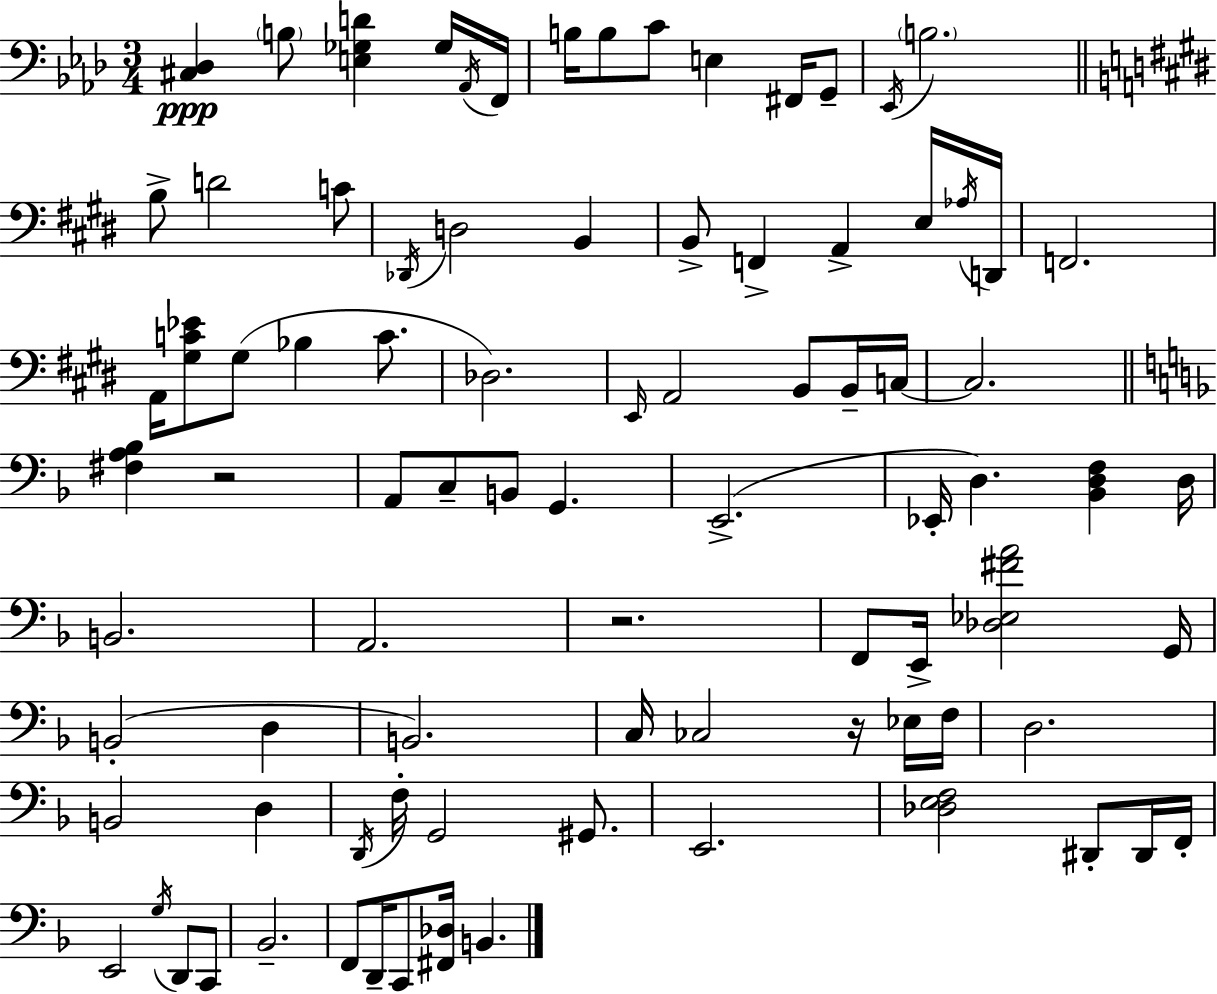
X:1
T:
M:3/4
L:1/8
K:Fm clef=bass
!ppp![^C,D,]2 =B, [=E,_G,=D]2 _G,/2 {/A,,/2} F,,/2 | =B,/2 =B, C =E,2 ^F,,/2 !tenuto!G,, | {/E,,/2} =B,6 ||
K:E clef=bass
!accent!B, =D4 =C | {/_D,,/2} =D,4 B,,2 | !accent!B,, !accent!=F,,2 !accent!A,,2 E,/2 {/_A,/2} =D,,/2 | =F,,6 |
A,,/2 [G,=C_E] (G, _B,2 =C3/2 | _D,6) | {E,,/2} A,,4 B,, !tenuto!B,,/2 =C,/2- | =C,6 ||
K:F clef=bass
[^F,A,B,]2 z4 | A,, !tenuto!C, =B,, G,,3 | (!accent!E,,6 | ._E,,/2 D,3) [B,,D,F,]2 D,/2 |
=B,,6 | A,,6 | z6 | F,, !accent!E,,/2 [_D,_E,^FA]4 G,,/2 |
(.=B,,4 D,2 | =B,,6) | C,/2 _C,4 z/2 _E,/2 F,/2 | D,6 |
=B,,4 D,2 | {/D,,/2} .F,/2 G,,4 ^G,,3/2 | E,,6 | [_D,E,F,]4 .^D,, ^D,,/2 .F,,/2 |
E,,4 {/G,/2} D,, C,, | !tenuto!B,,6 | F,, !tenuto!D,,/2 C,, [^F,,_D,]/2 =B,,3 |]